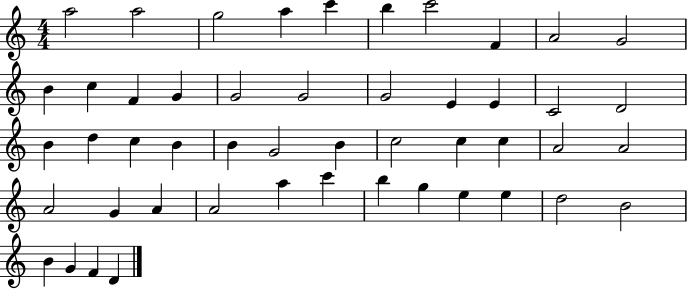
{
  \clef treble
  \numericTimeSignature
  \time 4/4
  \key c \major
  a''2 a''2 | g''2 a''4 c'''4 | b''4 c'''2 f'4 | a'2 g'2 | \break b'4 c''4 f'4 g'4 | g'2 g'2 | g'2 e'4 e'4 | c'2 d'2 | \break b'4 d''4 c''4 b'4 | b'4 g'2 b'4 | c''2 c''4 c''4 | a'2 a'2 | \break a'2 g'4 a'4 | a'2 a''4 c'''4 | b''4 g''4 e''4 e''4 | d''2 b'2 | \break b'4 g'4 f'4 d'4 | \bar "|."
}